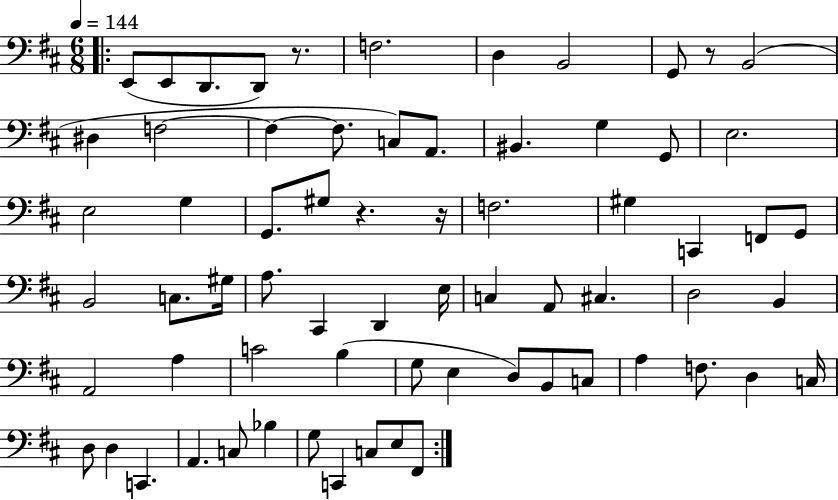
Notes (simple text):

E2/e E2/e D2/e. D2/e R/e. F3/h. D3/q B2/h G2/e R/e B2/h D#3/q F3/h F3/q F3/e. C3/e A2/e. B#2/q. G3/q G2/e E3/h. E3/h G3/q G2/e. G#3/e R/q. R/s F3/h. G#3/q C2/q F2/e G2/e B2/h C3/e. G#3/s A3/e. C#2/q D2/q E3/s C3/q A2/e C#3/q. D3/h B2/q A2/h A3/q C4/h B3/q G3/e E3/q D3/e B2/e C3/e A3/q F3/e. D3/q C3/s D3/e D3/q C2/q. A2/q. C3/e Bb3/q G3/e C2/q C3/e E3/e F#2/e